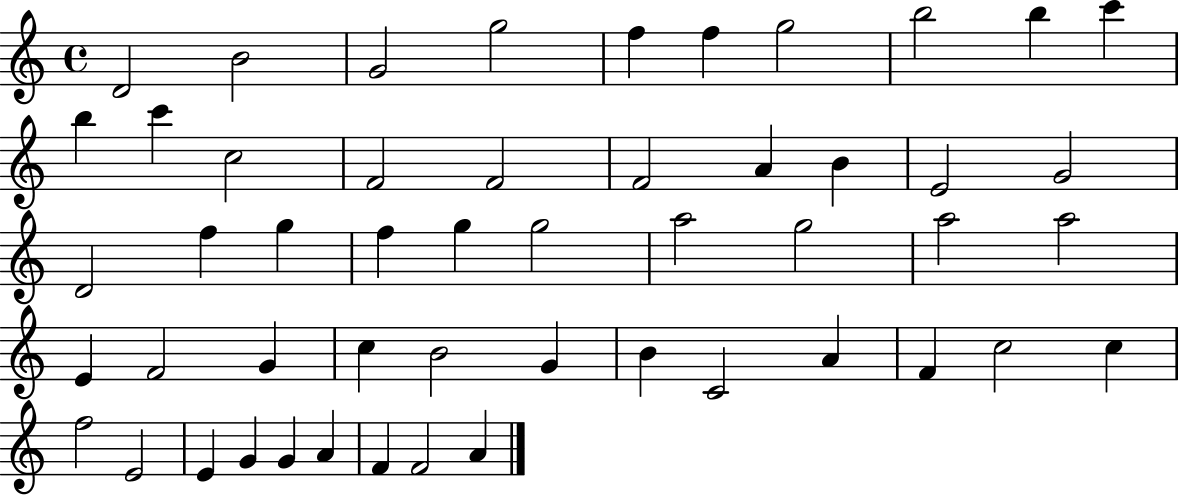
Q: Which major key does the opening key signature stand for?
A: C major